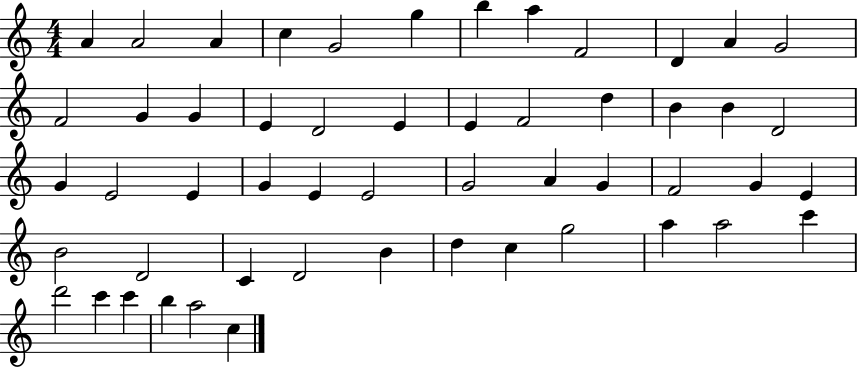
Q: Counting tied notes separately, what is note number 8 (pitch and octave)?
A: A5